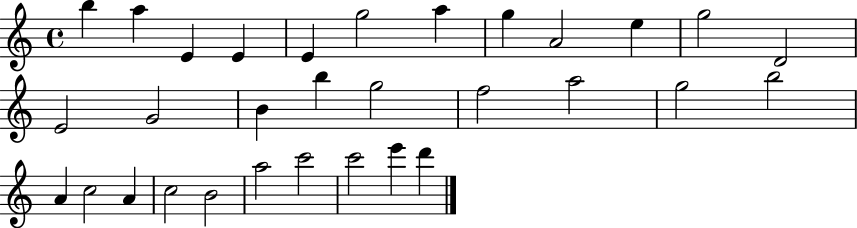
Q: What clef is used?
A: treble